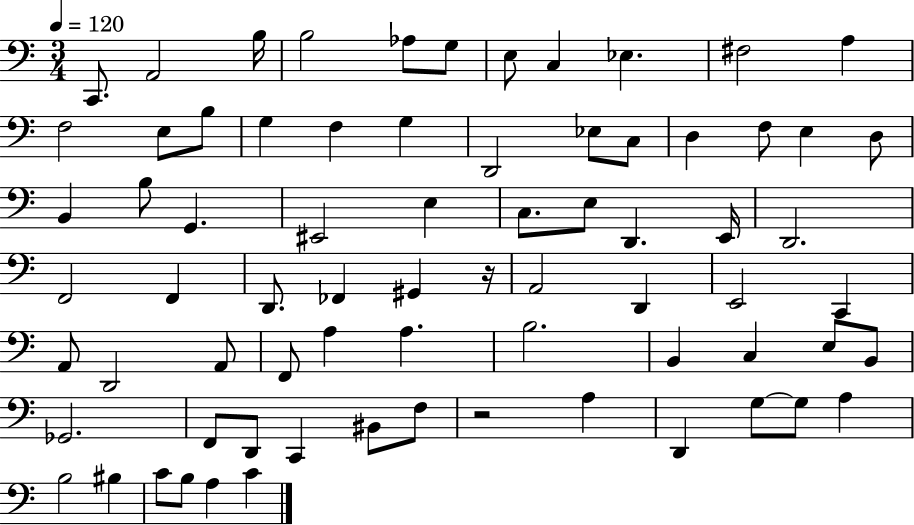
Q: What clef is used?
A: bass